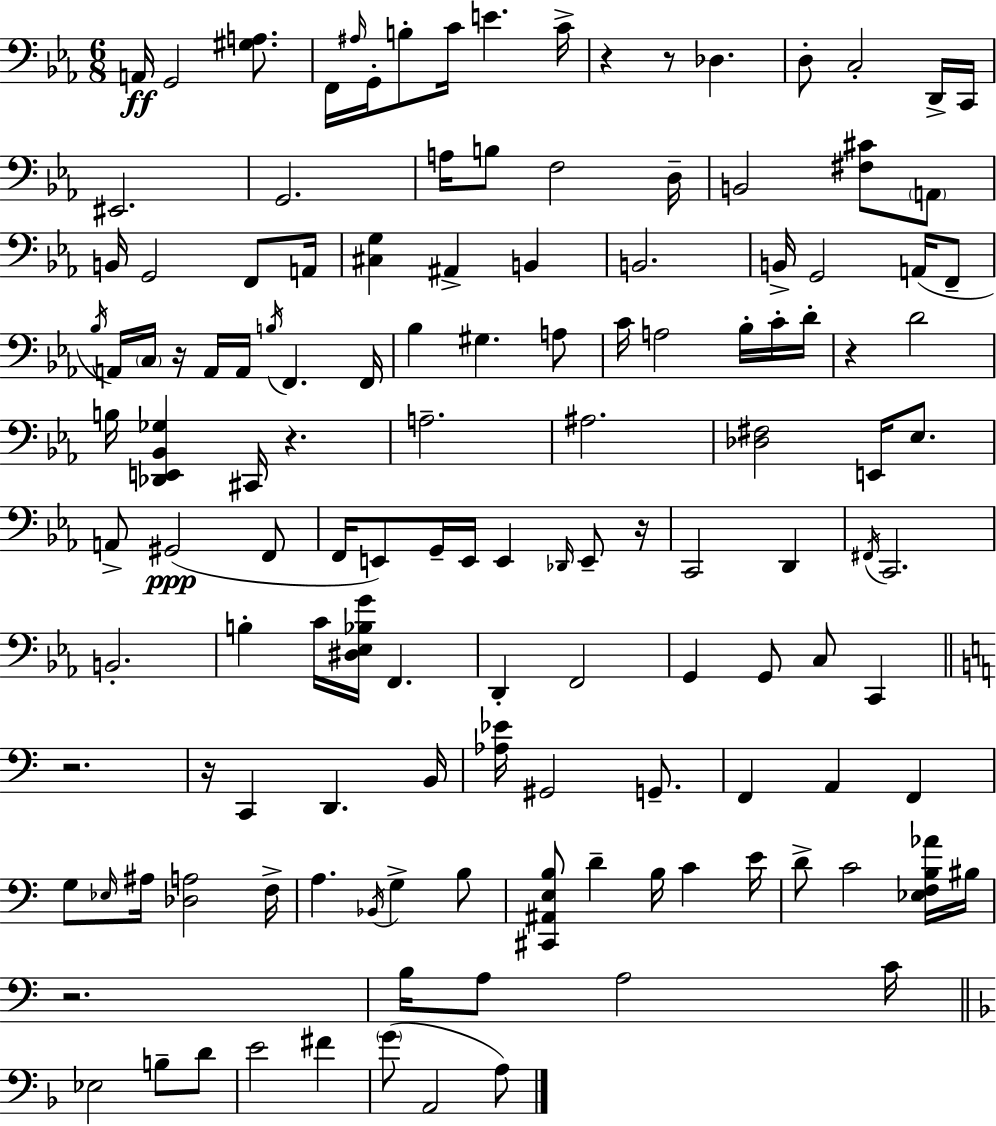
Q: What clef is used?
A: bass